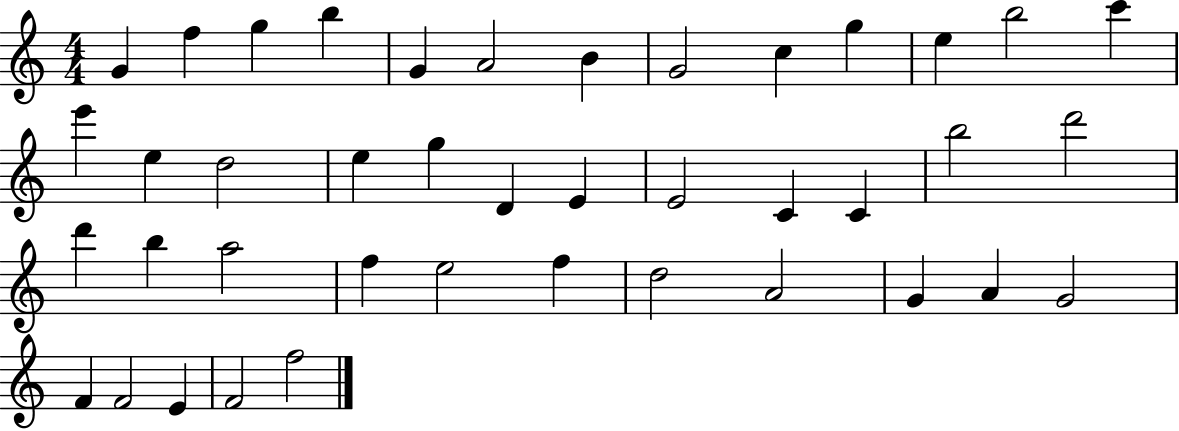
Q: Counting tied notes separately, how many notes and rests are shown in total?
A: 41